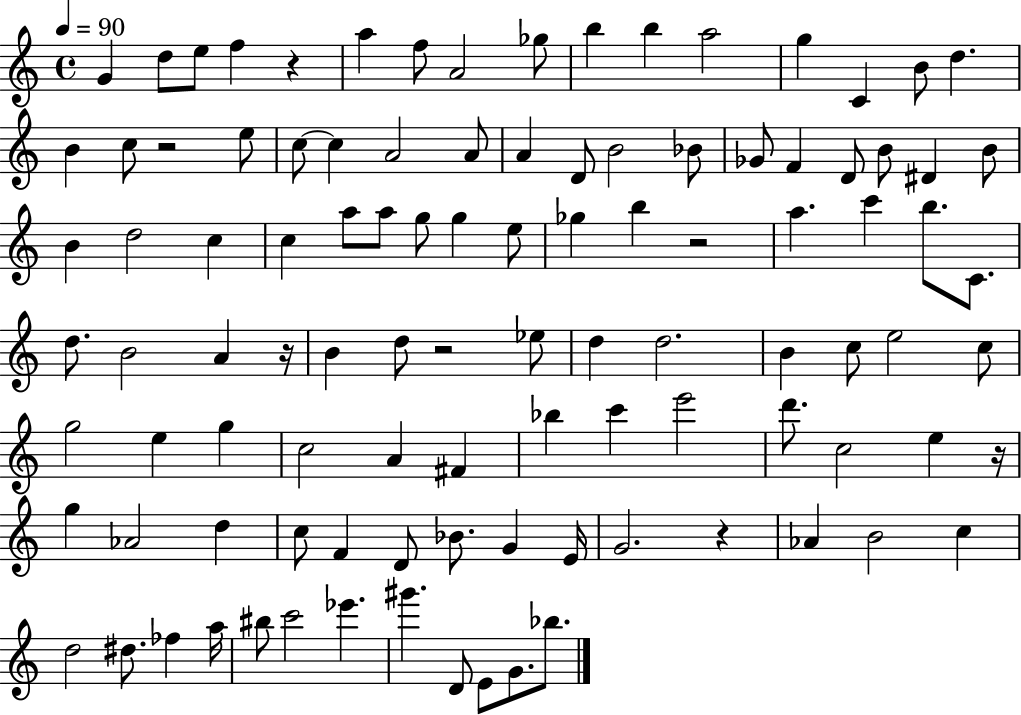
{
  \clef treble
  \time 4/4
  \defaultTimeSignature
  \key c \major
  \tempo 4 = 90
  g'4 d''8 e''8 f''4 r4 | a''4 f''8 a'2 ges''8 | b''4 b''4 a''2 | g''4 c'4 b'8 d''4. | \break b'4 c''8 r2 e''8 | c''8~ c''4 a'2 a'8 | a'4 d'8 b'2 bes'8 | ges'8 f'4 d'8 b'8 dis'4 b'8 | \break b'4 d''2 c''4 | c''4 a''8 a''8 g''8 g''4 e''8 | ges''4 b''4 r2 | a''4. c'''4 b''8. c'8. | \break d''8. b'2 a'4 r16 | b'4 d''8 r2 ees''8 | d''4 d''2. | b'4 c''8 e''2 c''8 | \break g''2 e''4 g''4 | c''2 a'4 fis'4 | bes''4 c'''4 e'''2 | d'''8. c''2 e''4 r16 | \break g''4 aes'2 d''4 | c''8 f'4 d'8 bes'8. g'4 e'16 | g'2. r4 | aes'4 b'2 c''4 | \break d''2 dis''8. fes''4 a''16 | bis''8 c'''2 ees'''4. | gis'''4. d'8 e'8 g'8. bes''8. | \bar "|."
}